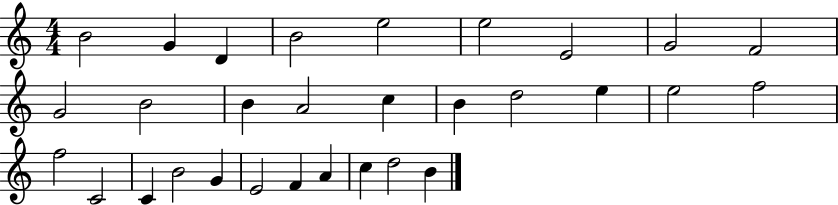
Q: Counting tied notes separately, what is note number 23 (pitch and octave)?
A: B4